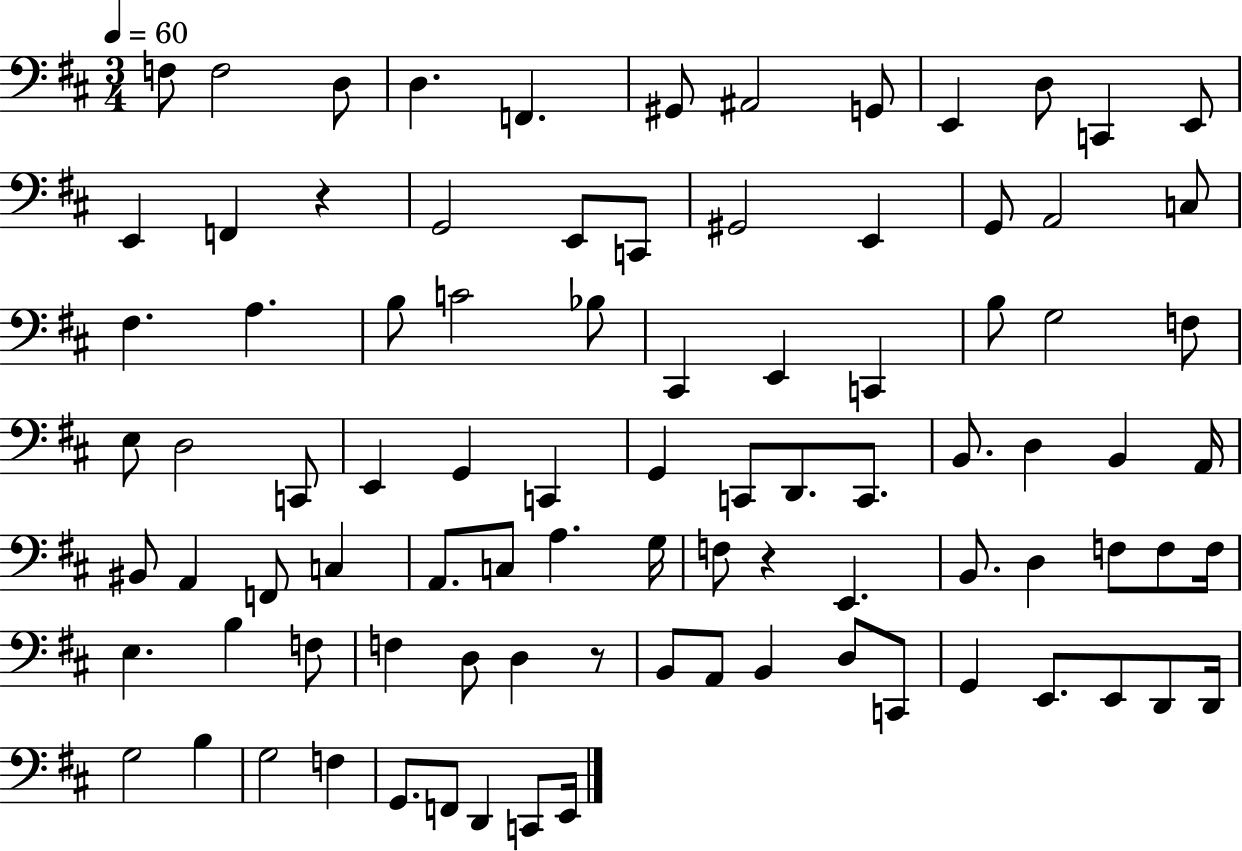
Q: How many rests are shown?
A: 3